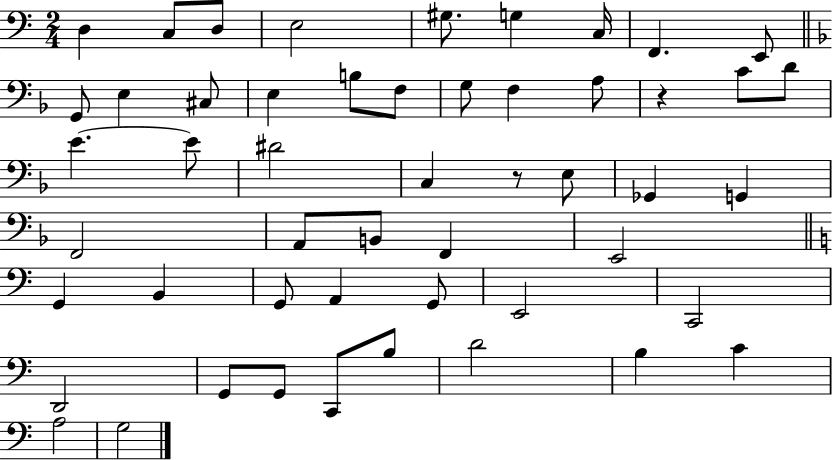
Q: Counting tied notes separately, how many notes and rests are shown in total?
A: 51